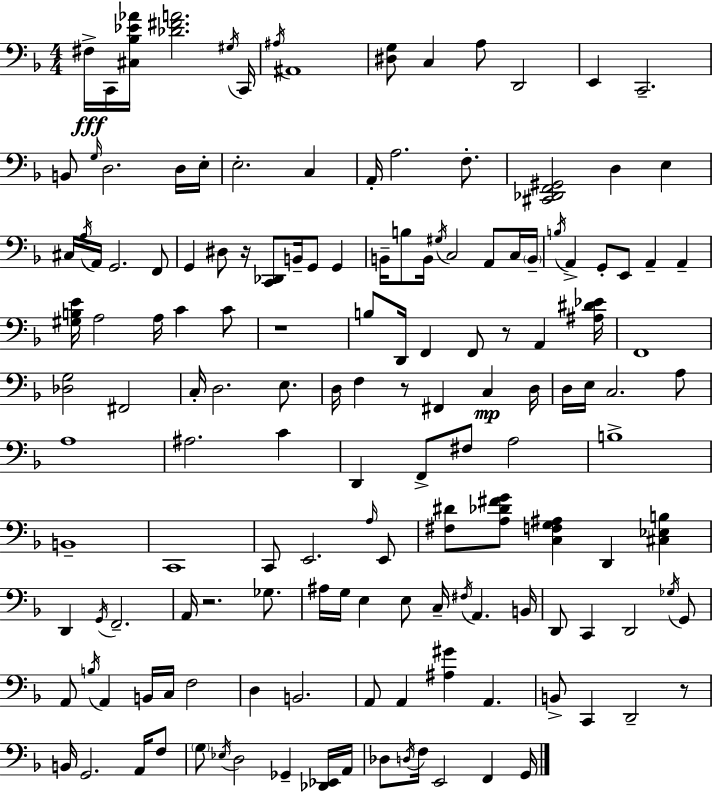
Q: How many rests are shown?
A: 6